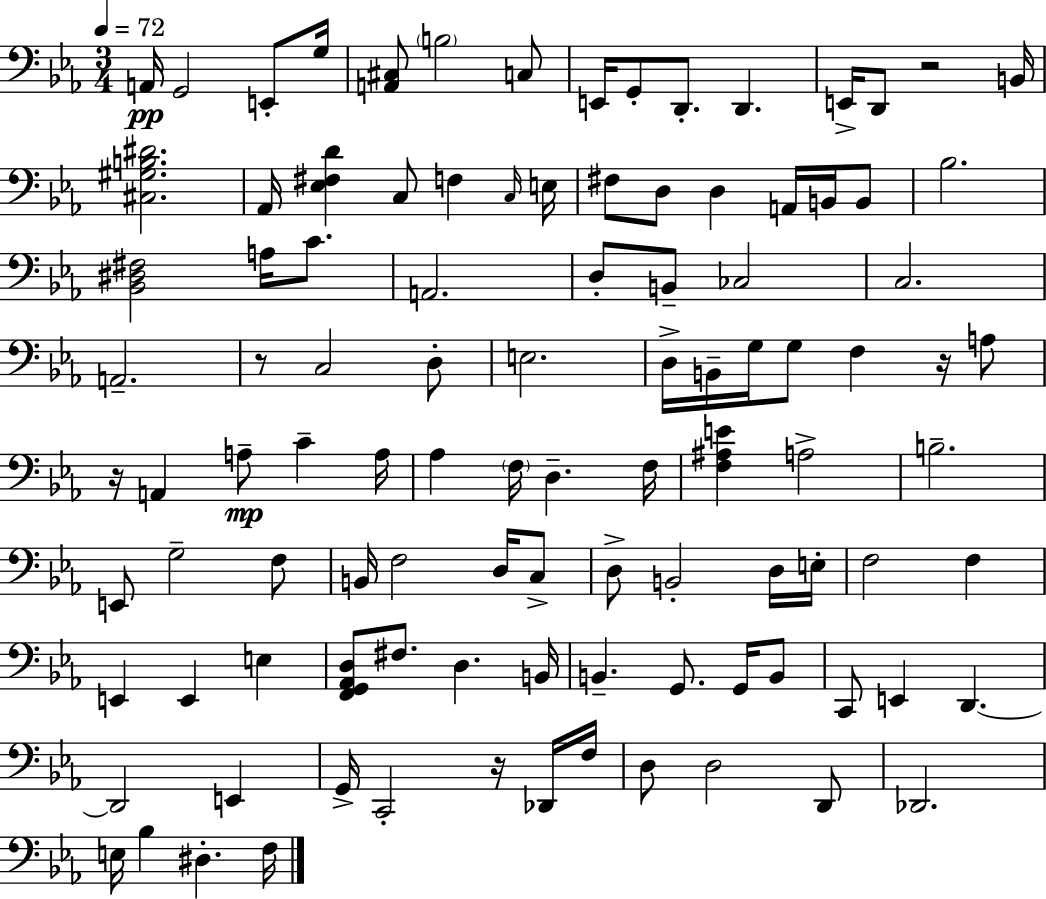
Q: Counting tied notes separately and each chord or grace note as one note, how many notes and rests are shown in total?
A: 103